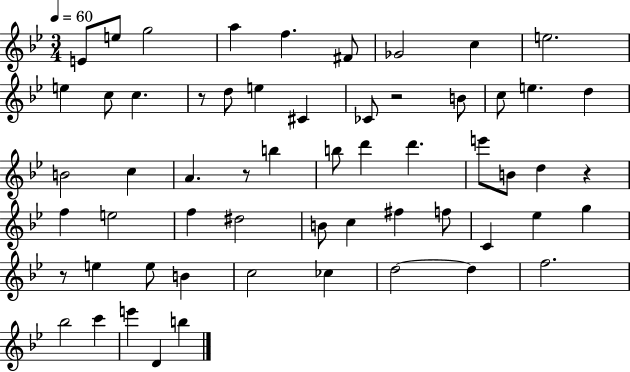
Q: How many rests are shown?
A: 5